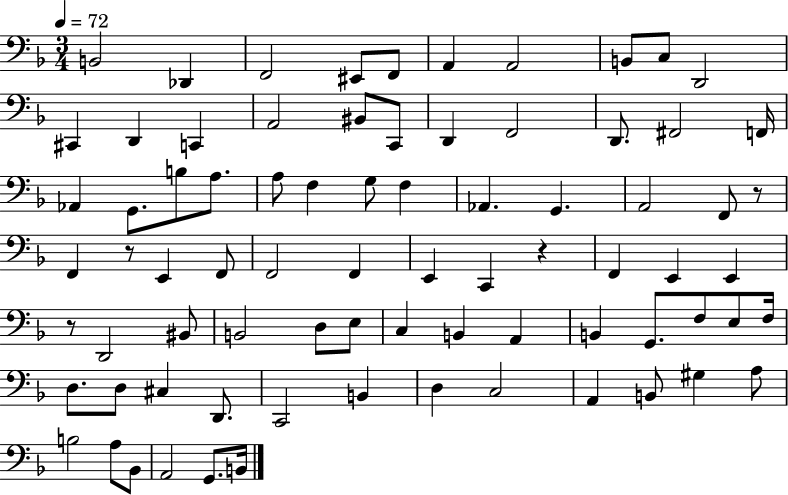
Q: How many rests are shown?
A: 4